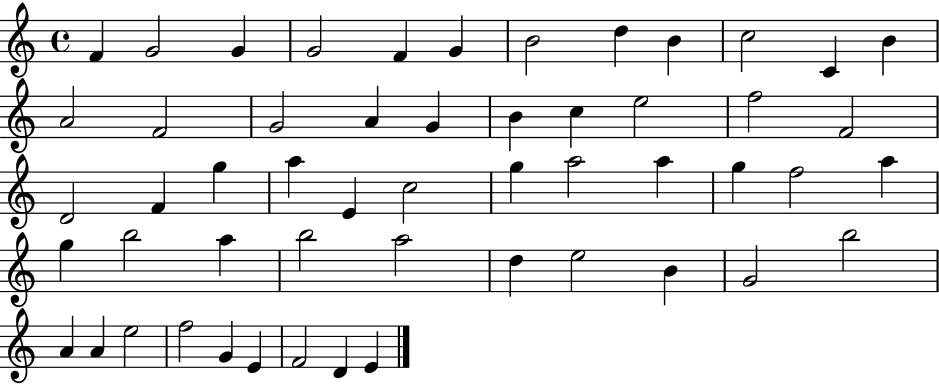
X:1
T:
M:C
L:1/8
K:C
F2 G4 G2 | G4 F2 G2 | B4 d2 B2 | c4 C2 B2 |
A4 F4 | G4 A2 G2 | B2 c2 e4 | f4 F4 |
D4 F2 g2 | a2 E2 c4 | g2 a4 a2 | g2 f4 a2 |
g2 b4 a2 | b4 a4 | d2 e4 B2 | G4 b4 |
A2 A2 e4 | f4 G2 E2 | F4 D2 E2 |]